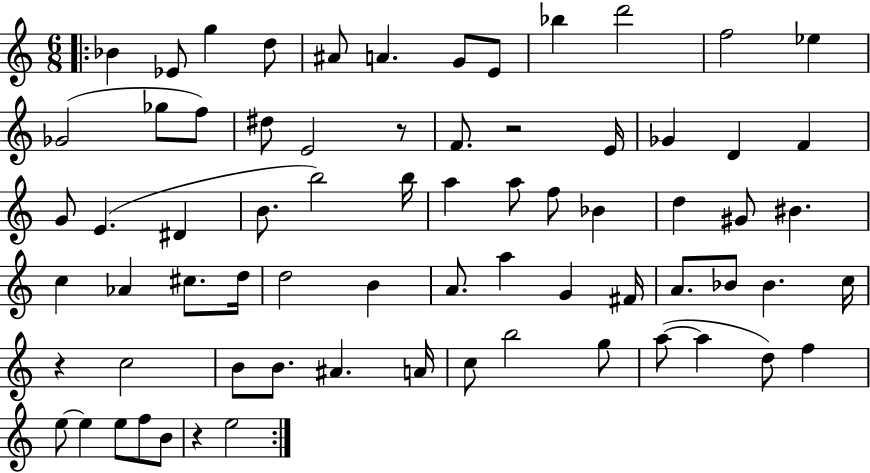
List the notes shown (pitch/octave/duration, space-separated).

Bb4/q Eb4/e G5/q D5/e A#4/e A4/q. G4/e E4/e Bb5/q D6/h F5/h Eb5/q Gb4/h Gb5/e F5/e D#5/e E4/h R/e F4/e. R/h E4/s Gb4/q D4/q F4/q G4/e E4/q. D#4/q B4/e. B5/h B5/s A5/q A5/e F5/e Bb4/q D5/q G#4/e B#4/q. C5/q Ab4/q C#5/e. D5/s D5/h B4/q A4/e. A5/q G4/q F#4/s A4/e. Bb4/e Bb4/q. C5/s R/q C5/h B4/e B4/e. A#4/q. A4/s C5/e B5/h G5/e A5/e A5/q D5/e F5/q E5/e E5/q E5/e F5/e B4/e R/q E5/h